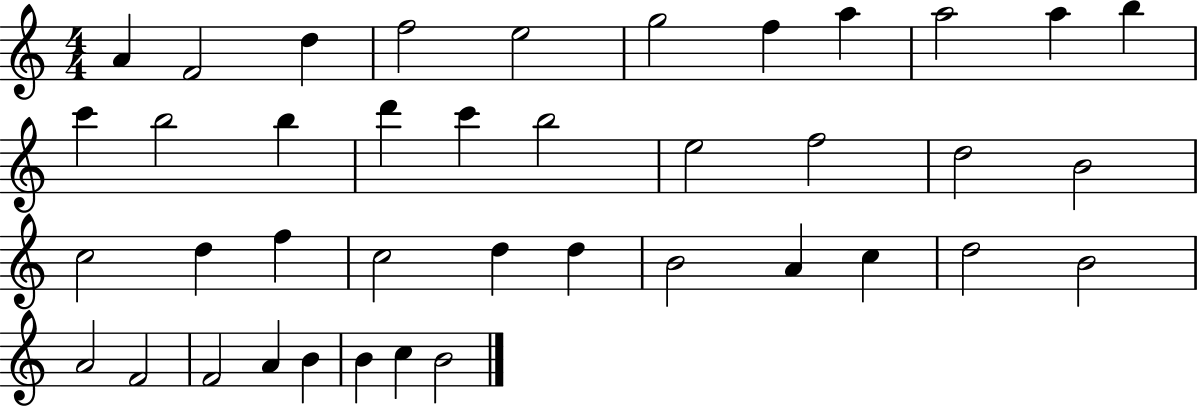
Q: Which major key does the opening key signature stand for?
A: C major